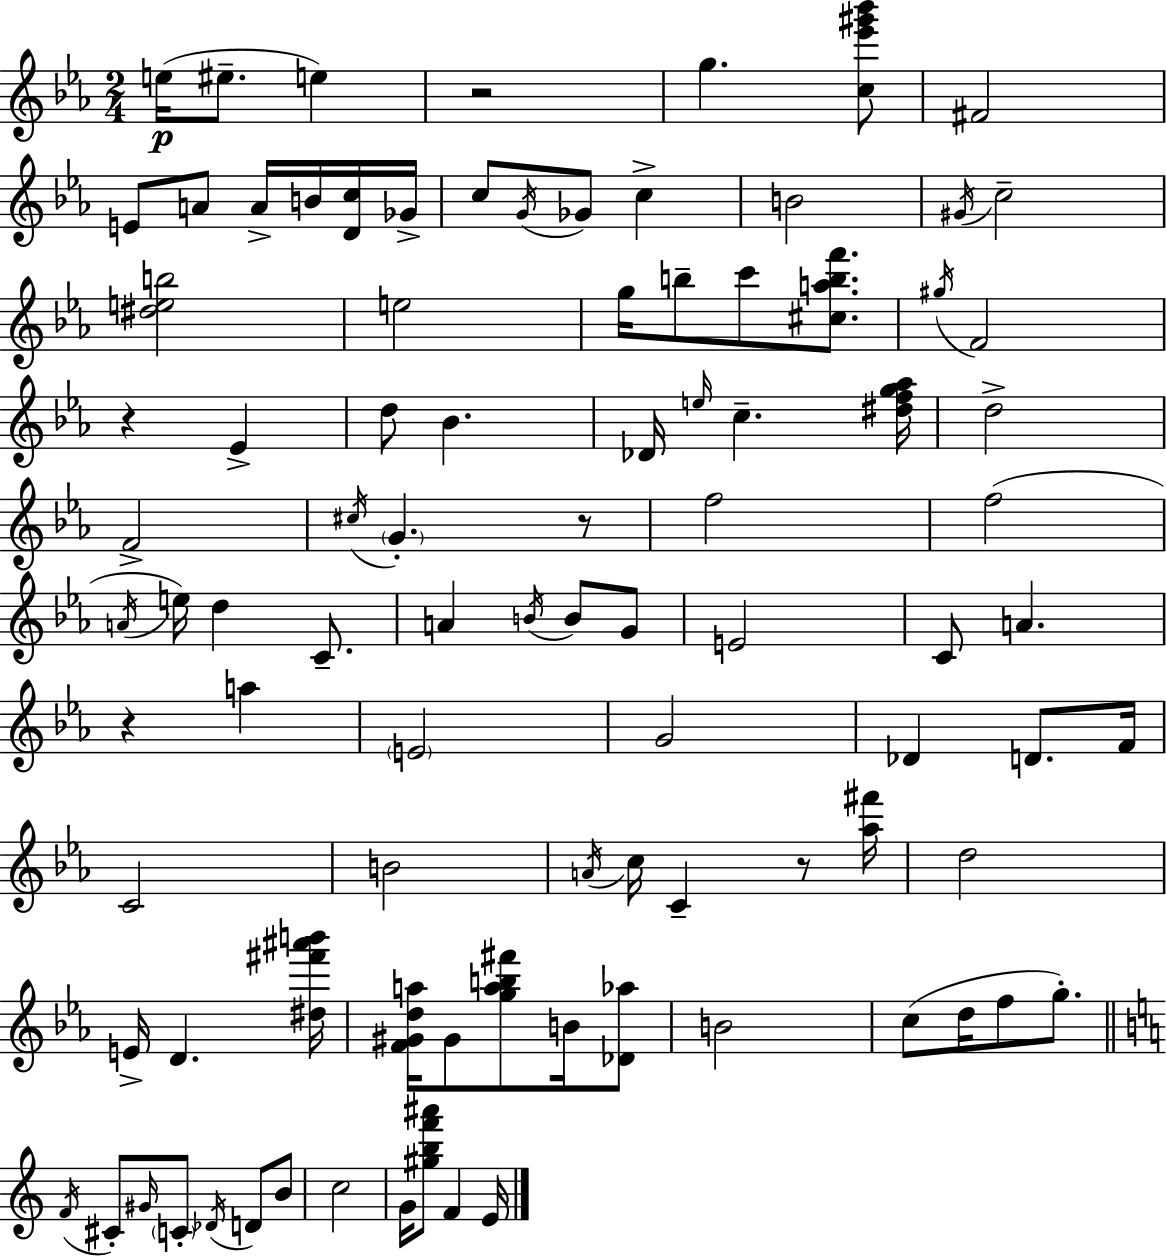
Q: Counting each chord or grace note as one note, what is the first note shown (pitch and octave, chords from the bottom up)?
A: E5